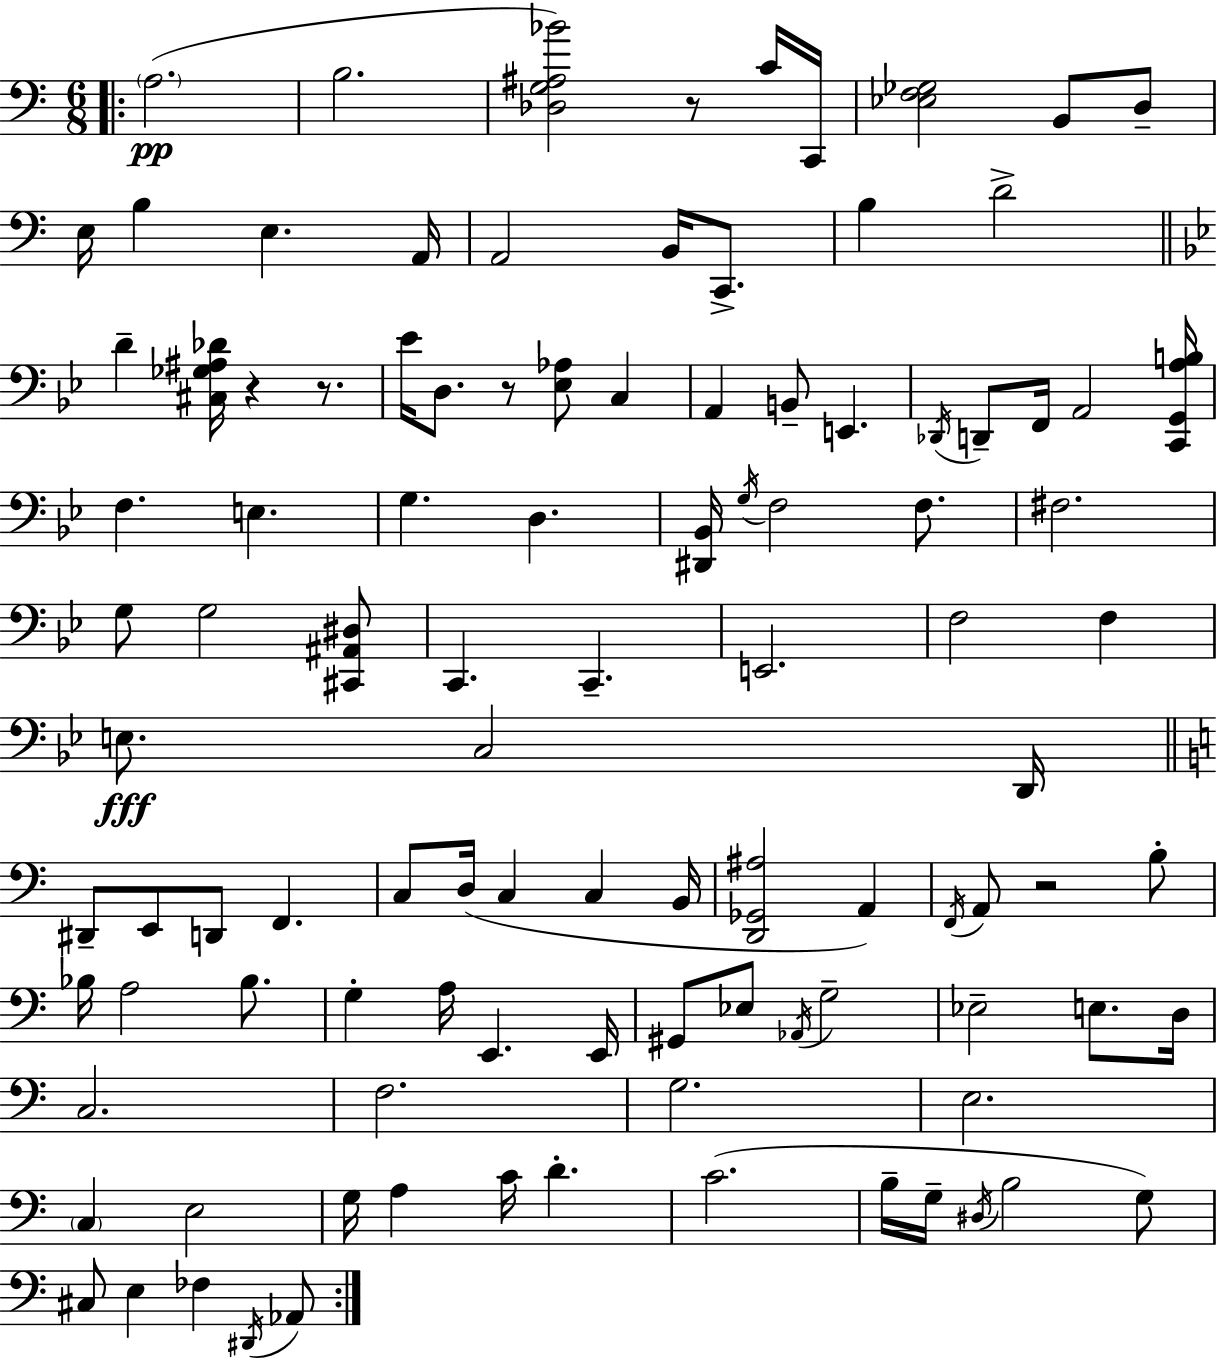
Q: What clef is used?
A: bass